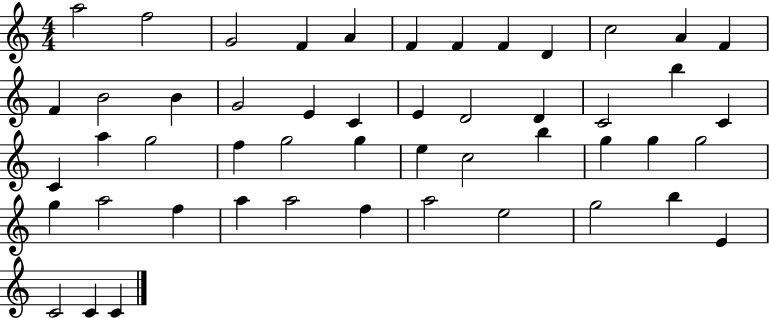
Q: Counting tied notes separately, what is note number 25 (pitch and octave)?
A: C4